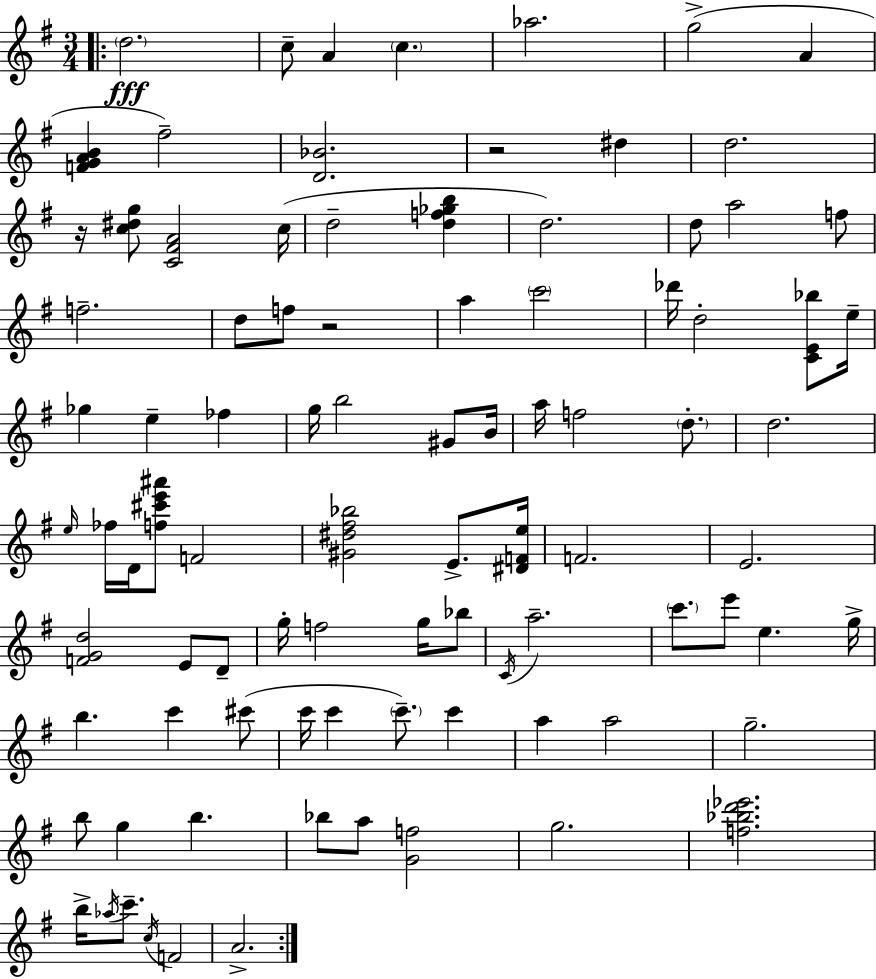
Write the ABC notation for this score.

X:1
T:
M:3/4
L:1/8
K:Em
|: !fff!d6 | !tenuto!c A2 c3 | _a6 | (!accent!g4 A2 |
[=FGAB]2 !tenuto!^f4) | [D_B]6 | z4 ^d2 | d6 |
z/2 [c^dg] [CFA]4 (c/2 | !tenuto!d4 [d=f_gb]2 | d6) | d a4 =f |
!tenuto!=f6 | d =f z4 | a2 c'4 | _d'/2 .=d4 [CE_b] !tenuto!e/2 |
_g2 !tenuto!e2 _f2 | g/2 b4 ^G B/2 | a/2 =f4 .d3/2 | d6 |
{e/2} _f/2 D/2 [=f^c'e'^a'] =F4 | [^G^df_b]4 !accent!E3/2 [^D=Fe]/2 | =F6 | E6 |
[=FGd]4 E !tenuto!D | .g/2 =f4 g/2 _b | {/C/2} !tenuto!a6 | c'3/2 e' e3 !accent!g/2 |
b3 c'2 (^c' | c'/2 c'2 !tenuto!c'3/2) c'2 | a2 a4 | !tenuto!g6 |
b g2 b3 | _b a [G=f]4 | g6 | [=f_bd'_e']6 |
!accent!b/2 {/_a/2} !tenuto!c'3/2 {/c/2} =F4 | !accent!A6 :|